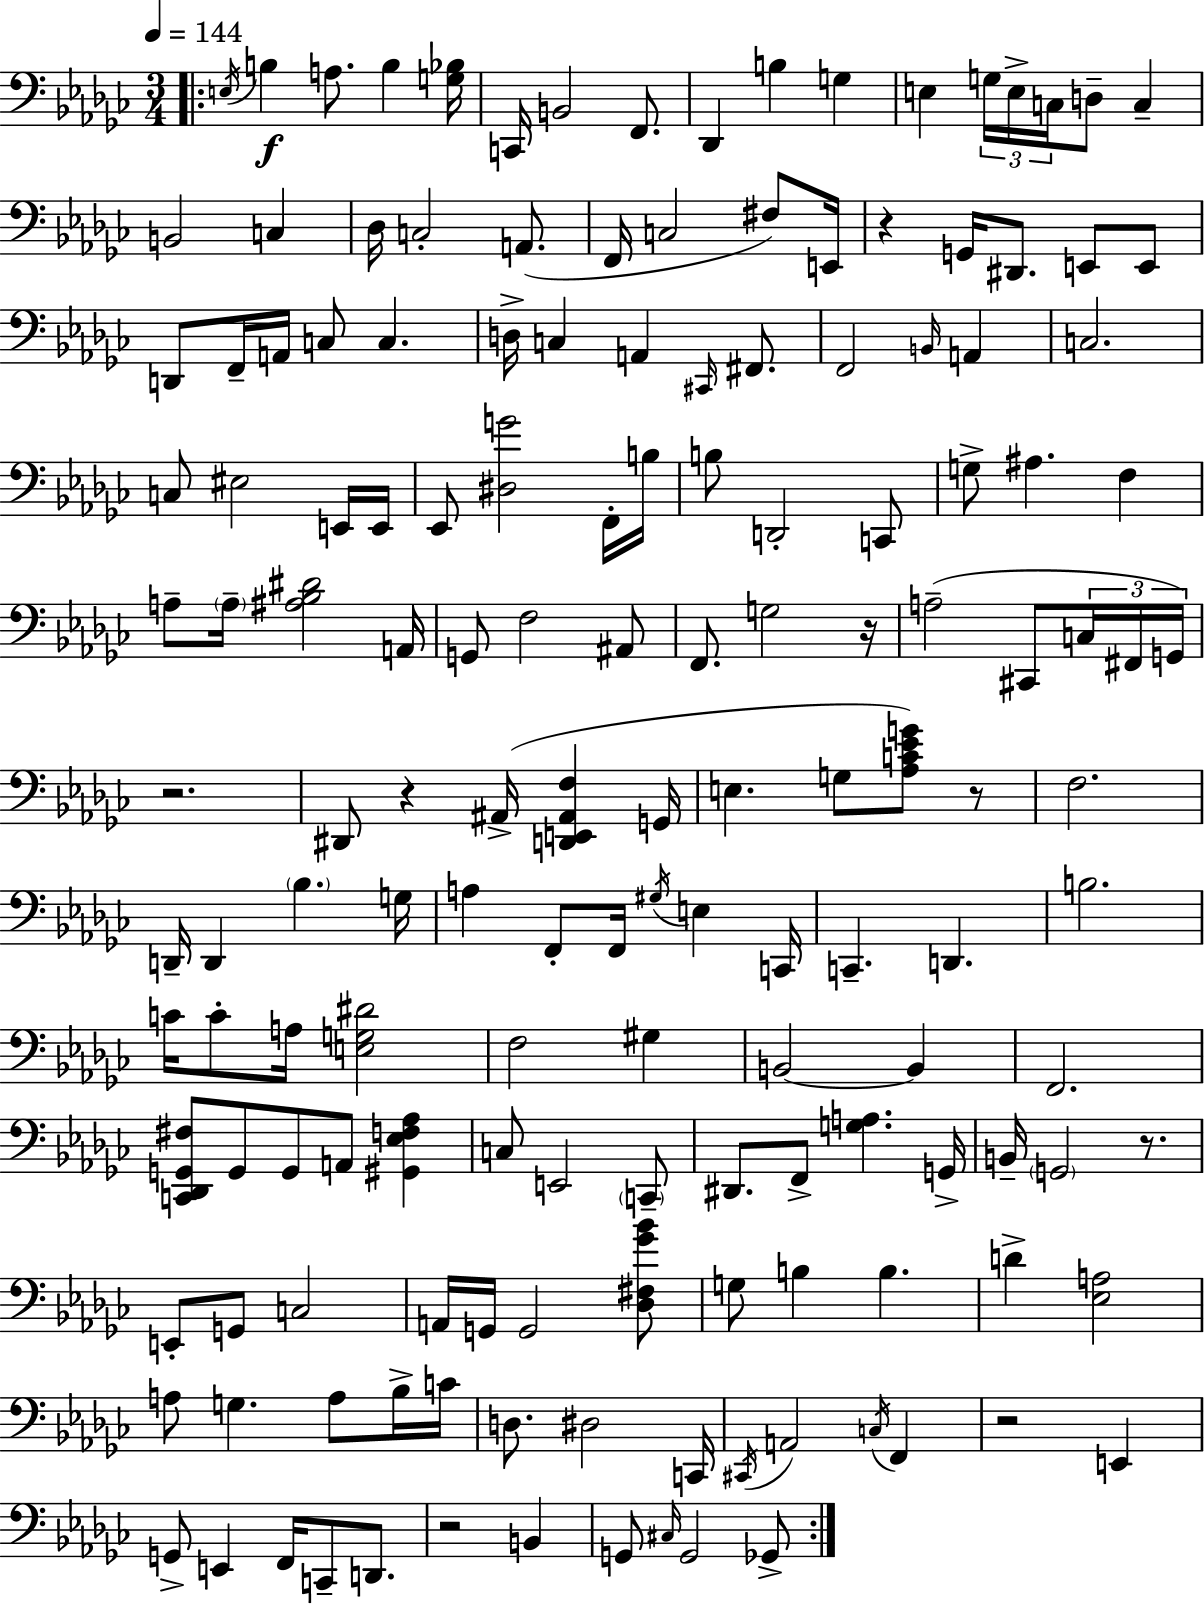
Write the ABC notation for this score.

X:1
T:
M:3/4
L:1/8
Q:1/4=144
K:Ebm clef=bass
|: {/=E,/2} !f!=B,2 =A,3/2 =B,2 [=G,_B,]/2 | =C,,/2 =B,,4 F,,3/2 | D,,2 =B,2 =G,2 | =E,2 (3=G,/2 !accent!=E,/2 =C,/2 !tenuto!=D, !tenuto!=C,2 |
=B,,4 =C,2 | D,/2 .=C,4 (=A,,3/2 | F,,/2 =C,4 ^F,) =E,,/2 | z2 =G,,/2 ^D,,3/2 =E,, =E,, |
=D,, !tenuto!F,,/2 =A,,/2 =C, =C,3 | !accent!=D,/2 =C,2 =A,,2 {^C,,/2} ^F,,3/2 | F,,4 {=B,,/2} =A,,2 | =C,6 |
=C, ^E,4 =E,,/2 =E,,/2 | E,, [^D,=G]4 .F,,/2 =B,/2 | =B, .=D,,4 =C,, | !accent!=G, ^A,3 F,2 |
!tenuto!=A, !tenuto!=A,/2 [^A,B,^D]4 =A,,/2 | =G,, F,4 ^A,, | F,,3/2 =G,4 z/2 | (!tenuto!=A,4 ^C,, (3=C,/2 ^F,,/2 =G,,/2) |
z6 | ^D,, z2 (!accent!^A,,/2 [=D,,=E,,^A,,F,]2 =G,,/2 | =E,3 =G, [A,=C_E=G]) z | F,6 |
!tenuto!=D,,/2 =D,,2 B,3 =G,/2 | =A,2 .F,, F,,/2 {/^G,/2} =E,2 =C,,/2 | !tenuto!=C,,3 =D,,3 | =B,6 |
=C/2 .=C =A,/2 [=E,=G,^D]4 | F,4 ^G,2 | =B,,4- =B,,2 | F,,6 |
[=C,,D,,=G,,^F,] =G,, =G,, =A,, [^G,,E,=F,_A,]2 | =C, =E,,4 !tenuto!=C,, | ^D,,3/2 !accent!F,, [=G,=A,]3 !accent!=G,,/2 | !tenuto!=B,,/2 =G,,4 z3/2 |
.=E,, =G,, =C,4 | =A,,/2 =G,,/2 =G,,4 [D,^F,_GB] | =G, =B,2 =B,3 | !accent!=D2 [E,=A,]4 |
=A, =G,3 =A, !accent!B,/2 =C/2 | =D,3/2 ^D,4 =C,,/2 | {/^C,,/2} =A,,4 {/=C,/2} F,,2 | z4 =E,,2 |
!accent!=G,, =E,,2 F,,/2 !tenuto!=C,, =D,,3/2 | z4 =B,,2 | =G,, {^C,/2} =G,,4 !accent!_G,, :|